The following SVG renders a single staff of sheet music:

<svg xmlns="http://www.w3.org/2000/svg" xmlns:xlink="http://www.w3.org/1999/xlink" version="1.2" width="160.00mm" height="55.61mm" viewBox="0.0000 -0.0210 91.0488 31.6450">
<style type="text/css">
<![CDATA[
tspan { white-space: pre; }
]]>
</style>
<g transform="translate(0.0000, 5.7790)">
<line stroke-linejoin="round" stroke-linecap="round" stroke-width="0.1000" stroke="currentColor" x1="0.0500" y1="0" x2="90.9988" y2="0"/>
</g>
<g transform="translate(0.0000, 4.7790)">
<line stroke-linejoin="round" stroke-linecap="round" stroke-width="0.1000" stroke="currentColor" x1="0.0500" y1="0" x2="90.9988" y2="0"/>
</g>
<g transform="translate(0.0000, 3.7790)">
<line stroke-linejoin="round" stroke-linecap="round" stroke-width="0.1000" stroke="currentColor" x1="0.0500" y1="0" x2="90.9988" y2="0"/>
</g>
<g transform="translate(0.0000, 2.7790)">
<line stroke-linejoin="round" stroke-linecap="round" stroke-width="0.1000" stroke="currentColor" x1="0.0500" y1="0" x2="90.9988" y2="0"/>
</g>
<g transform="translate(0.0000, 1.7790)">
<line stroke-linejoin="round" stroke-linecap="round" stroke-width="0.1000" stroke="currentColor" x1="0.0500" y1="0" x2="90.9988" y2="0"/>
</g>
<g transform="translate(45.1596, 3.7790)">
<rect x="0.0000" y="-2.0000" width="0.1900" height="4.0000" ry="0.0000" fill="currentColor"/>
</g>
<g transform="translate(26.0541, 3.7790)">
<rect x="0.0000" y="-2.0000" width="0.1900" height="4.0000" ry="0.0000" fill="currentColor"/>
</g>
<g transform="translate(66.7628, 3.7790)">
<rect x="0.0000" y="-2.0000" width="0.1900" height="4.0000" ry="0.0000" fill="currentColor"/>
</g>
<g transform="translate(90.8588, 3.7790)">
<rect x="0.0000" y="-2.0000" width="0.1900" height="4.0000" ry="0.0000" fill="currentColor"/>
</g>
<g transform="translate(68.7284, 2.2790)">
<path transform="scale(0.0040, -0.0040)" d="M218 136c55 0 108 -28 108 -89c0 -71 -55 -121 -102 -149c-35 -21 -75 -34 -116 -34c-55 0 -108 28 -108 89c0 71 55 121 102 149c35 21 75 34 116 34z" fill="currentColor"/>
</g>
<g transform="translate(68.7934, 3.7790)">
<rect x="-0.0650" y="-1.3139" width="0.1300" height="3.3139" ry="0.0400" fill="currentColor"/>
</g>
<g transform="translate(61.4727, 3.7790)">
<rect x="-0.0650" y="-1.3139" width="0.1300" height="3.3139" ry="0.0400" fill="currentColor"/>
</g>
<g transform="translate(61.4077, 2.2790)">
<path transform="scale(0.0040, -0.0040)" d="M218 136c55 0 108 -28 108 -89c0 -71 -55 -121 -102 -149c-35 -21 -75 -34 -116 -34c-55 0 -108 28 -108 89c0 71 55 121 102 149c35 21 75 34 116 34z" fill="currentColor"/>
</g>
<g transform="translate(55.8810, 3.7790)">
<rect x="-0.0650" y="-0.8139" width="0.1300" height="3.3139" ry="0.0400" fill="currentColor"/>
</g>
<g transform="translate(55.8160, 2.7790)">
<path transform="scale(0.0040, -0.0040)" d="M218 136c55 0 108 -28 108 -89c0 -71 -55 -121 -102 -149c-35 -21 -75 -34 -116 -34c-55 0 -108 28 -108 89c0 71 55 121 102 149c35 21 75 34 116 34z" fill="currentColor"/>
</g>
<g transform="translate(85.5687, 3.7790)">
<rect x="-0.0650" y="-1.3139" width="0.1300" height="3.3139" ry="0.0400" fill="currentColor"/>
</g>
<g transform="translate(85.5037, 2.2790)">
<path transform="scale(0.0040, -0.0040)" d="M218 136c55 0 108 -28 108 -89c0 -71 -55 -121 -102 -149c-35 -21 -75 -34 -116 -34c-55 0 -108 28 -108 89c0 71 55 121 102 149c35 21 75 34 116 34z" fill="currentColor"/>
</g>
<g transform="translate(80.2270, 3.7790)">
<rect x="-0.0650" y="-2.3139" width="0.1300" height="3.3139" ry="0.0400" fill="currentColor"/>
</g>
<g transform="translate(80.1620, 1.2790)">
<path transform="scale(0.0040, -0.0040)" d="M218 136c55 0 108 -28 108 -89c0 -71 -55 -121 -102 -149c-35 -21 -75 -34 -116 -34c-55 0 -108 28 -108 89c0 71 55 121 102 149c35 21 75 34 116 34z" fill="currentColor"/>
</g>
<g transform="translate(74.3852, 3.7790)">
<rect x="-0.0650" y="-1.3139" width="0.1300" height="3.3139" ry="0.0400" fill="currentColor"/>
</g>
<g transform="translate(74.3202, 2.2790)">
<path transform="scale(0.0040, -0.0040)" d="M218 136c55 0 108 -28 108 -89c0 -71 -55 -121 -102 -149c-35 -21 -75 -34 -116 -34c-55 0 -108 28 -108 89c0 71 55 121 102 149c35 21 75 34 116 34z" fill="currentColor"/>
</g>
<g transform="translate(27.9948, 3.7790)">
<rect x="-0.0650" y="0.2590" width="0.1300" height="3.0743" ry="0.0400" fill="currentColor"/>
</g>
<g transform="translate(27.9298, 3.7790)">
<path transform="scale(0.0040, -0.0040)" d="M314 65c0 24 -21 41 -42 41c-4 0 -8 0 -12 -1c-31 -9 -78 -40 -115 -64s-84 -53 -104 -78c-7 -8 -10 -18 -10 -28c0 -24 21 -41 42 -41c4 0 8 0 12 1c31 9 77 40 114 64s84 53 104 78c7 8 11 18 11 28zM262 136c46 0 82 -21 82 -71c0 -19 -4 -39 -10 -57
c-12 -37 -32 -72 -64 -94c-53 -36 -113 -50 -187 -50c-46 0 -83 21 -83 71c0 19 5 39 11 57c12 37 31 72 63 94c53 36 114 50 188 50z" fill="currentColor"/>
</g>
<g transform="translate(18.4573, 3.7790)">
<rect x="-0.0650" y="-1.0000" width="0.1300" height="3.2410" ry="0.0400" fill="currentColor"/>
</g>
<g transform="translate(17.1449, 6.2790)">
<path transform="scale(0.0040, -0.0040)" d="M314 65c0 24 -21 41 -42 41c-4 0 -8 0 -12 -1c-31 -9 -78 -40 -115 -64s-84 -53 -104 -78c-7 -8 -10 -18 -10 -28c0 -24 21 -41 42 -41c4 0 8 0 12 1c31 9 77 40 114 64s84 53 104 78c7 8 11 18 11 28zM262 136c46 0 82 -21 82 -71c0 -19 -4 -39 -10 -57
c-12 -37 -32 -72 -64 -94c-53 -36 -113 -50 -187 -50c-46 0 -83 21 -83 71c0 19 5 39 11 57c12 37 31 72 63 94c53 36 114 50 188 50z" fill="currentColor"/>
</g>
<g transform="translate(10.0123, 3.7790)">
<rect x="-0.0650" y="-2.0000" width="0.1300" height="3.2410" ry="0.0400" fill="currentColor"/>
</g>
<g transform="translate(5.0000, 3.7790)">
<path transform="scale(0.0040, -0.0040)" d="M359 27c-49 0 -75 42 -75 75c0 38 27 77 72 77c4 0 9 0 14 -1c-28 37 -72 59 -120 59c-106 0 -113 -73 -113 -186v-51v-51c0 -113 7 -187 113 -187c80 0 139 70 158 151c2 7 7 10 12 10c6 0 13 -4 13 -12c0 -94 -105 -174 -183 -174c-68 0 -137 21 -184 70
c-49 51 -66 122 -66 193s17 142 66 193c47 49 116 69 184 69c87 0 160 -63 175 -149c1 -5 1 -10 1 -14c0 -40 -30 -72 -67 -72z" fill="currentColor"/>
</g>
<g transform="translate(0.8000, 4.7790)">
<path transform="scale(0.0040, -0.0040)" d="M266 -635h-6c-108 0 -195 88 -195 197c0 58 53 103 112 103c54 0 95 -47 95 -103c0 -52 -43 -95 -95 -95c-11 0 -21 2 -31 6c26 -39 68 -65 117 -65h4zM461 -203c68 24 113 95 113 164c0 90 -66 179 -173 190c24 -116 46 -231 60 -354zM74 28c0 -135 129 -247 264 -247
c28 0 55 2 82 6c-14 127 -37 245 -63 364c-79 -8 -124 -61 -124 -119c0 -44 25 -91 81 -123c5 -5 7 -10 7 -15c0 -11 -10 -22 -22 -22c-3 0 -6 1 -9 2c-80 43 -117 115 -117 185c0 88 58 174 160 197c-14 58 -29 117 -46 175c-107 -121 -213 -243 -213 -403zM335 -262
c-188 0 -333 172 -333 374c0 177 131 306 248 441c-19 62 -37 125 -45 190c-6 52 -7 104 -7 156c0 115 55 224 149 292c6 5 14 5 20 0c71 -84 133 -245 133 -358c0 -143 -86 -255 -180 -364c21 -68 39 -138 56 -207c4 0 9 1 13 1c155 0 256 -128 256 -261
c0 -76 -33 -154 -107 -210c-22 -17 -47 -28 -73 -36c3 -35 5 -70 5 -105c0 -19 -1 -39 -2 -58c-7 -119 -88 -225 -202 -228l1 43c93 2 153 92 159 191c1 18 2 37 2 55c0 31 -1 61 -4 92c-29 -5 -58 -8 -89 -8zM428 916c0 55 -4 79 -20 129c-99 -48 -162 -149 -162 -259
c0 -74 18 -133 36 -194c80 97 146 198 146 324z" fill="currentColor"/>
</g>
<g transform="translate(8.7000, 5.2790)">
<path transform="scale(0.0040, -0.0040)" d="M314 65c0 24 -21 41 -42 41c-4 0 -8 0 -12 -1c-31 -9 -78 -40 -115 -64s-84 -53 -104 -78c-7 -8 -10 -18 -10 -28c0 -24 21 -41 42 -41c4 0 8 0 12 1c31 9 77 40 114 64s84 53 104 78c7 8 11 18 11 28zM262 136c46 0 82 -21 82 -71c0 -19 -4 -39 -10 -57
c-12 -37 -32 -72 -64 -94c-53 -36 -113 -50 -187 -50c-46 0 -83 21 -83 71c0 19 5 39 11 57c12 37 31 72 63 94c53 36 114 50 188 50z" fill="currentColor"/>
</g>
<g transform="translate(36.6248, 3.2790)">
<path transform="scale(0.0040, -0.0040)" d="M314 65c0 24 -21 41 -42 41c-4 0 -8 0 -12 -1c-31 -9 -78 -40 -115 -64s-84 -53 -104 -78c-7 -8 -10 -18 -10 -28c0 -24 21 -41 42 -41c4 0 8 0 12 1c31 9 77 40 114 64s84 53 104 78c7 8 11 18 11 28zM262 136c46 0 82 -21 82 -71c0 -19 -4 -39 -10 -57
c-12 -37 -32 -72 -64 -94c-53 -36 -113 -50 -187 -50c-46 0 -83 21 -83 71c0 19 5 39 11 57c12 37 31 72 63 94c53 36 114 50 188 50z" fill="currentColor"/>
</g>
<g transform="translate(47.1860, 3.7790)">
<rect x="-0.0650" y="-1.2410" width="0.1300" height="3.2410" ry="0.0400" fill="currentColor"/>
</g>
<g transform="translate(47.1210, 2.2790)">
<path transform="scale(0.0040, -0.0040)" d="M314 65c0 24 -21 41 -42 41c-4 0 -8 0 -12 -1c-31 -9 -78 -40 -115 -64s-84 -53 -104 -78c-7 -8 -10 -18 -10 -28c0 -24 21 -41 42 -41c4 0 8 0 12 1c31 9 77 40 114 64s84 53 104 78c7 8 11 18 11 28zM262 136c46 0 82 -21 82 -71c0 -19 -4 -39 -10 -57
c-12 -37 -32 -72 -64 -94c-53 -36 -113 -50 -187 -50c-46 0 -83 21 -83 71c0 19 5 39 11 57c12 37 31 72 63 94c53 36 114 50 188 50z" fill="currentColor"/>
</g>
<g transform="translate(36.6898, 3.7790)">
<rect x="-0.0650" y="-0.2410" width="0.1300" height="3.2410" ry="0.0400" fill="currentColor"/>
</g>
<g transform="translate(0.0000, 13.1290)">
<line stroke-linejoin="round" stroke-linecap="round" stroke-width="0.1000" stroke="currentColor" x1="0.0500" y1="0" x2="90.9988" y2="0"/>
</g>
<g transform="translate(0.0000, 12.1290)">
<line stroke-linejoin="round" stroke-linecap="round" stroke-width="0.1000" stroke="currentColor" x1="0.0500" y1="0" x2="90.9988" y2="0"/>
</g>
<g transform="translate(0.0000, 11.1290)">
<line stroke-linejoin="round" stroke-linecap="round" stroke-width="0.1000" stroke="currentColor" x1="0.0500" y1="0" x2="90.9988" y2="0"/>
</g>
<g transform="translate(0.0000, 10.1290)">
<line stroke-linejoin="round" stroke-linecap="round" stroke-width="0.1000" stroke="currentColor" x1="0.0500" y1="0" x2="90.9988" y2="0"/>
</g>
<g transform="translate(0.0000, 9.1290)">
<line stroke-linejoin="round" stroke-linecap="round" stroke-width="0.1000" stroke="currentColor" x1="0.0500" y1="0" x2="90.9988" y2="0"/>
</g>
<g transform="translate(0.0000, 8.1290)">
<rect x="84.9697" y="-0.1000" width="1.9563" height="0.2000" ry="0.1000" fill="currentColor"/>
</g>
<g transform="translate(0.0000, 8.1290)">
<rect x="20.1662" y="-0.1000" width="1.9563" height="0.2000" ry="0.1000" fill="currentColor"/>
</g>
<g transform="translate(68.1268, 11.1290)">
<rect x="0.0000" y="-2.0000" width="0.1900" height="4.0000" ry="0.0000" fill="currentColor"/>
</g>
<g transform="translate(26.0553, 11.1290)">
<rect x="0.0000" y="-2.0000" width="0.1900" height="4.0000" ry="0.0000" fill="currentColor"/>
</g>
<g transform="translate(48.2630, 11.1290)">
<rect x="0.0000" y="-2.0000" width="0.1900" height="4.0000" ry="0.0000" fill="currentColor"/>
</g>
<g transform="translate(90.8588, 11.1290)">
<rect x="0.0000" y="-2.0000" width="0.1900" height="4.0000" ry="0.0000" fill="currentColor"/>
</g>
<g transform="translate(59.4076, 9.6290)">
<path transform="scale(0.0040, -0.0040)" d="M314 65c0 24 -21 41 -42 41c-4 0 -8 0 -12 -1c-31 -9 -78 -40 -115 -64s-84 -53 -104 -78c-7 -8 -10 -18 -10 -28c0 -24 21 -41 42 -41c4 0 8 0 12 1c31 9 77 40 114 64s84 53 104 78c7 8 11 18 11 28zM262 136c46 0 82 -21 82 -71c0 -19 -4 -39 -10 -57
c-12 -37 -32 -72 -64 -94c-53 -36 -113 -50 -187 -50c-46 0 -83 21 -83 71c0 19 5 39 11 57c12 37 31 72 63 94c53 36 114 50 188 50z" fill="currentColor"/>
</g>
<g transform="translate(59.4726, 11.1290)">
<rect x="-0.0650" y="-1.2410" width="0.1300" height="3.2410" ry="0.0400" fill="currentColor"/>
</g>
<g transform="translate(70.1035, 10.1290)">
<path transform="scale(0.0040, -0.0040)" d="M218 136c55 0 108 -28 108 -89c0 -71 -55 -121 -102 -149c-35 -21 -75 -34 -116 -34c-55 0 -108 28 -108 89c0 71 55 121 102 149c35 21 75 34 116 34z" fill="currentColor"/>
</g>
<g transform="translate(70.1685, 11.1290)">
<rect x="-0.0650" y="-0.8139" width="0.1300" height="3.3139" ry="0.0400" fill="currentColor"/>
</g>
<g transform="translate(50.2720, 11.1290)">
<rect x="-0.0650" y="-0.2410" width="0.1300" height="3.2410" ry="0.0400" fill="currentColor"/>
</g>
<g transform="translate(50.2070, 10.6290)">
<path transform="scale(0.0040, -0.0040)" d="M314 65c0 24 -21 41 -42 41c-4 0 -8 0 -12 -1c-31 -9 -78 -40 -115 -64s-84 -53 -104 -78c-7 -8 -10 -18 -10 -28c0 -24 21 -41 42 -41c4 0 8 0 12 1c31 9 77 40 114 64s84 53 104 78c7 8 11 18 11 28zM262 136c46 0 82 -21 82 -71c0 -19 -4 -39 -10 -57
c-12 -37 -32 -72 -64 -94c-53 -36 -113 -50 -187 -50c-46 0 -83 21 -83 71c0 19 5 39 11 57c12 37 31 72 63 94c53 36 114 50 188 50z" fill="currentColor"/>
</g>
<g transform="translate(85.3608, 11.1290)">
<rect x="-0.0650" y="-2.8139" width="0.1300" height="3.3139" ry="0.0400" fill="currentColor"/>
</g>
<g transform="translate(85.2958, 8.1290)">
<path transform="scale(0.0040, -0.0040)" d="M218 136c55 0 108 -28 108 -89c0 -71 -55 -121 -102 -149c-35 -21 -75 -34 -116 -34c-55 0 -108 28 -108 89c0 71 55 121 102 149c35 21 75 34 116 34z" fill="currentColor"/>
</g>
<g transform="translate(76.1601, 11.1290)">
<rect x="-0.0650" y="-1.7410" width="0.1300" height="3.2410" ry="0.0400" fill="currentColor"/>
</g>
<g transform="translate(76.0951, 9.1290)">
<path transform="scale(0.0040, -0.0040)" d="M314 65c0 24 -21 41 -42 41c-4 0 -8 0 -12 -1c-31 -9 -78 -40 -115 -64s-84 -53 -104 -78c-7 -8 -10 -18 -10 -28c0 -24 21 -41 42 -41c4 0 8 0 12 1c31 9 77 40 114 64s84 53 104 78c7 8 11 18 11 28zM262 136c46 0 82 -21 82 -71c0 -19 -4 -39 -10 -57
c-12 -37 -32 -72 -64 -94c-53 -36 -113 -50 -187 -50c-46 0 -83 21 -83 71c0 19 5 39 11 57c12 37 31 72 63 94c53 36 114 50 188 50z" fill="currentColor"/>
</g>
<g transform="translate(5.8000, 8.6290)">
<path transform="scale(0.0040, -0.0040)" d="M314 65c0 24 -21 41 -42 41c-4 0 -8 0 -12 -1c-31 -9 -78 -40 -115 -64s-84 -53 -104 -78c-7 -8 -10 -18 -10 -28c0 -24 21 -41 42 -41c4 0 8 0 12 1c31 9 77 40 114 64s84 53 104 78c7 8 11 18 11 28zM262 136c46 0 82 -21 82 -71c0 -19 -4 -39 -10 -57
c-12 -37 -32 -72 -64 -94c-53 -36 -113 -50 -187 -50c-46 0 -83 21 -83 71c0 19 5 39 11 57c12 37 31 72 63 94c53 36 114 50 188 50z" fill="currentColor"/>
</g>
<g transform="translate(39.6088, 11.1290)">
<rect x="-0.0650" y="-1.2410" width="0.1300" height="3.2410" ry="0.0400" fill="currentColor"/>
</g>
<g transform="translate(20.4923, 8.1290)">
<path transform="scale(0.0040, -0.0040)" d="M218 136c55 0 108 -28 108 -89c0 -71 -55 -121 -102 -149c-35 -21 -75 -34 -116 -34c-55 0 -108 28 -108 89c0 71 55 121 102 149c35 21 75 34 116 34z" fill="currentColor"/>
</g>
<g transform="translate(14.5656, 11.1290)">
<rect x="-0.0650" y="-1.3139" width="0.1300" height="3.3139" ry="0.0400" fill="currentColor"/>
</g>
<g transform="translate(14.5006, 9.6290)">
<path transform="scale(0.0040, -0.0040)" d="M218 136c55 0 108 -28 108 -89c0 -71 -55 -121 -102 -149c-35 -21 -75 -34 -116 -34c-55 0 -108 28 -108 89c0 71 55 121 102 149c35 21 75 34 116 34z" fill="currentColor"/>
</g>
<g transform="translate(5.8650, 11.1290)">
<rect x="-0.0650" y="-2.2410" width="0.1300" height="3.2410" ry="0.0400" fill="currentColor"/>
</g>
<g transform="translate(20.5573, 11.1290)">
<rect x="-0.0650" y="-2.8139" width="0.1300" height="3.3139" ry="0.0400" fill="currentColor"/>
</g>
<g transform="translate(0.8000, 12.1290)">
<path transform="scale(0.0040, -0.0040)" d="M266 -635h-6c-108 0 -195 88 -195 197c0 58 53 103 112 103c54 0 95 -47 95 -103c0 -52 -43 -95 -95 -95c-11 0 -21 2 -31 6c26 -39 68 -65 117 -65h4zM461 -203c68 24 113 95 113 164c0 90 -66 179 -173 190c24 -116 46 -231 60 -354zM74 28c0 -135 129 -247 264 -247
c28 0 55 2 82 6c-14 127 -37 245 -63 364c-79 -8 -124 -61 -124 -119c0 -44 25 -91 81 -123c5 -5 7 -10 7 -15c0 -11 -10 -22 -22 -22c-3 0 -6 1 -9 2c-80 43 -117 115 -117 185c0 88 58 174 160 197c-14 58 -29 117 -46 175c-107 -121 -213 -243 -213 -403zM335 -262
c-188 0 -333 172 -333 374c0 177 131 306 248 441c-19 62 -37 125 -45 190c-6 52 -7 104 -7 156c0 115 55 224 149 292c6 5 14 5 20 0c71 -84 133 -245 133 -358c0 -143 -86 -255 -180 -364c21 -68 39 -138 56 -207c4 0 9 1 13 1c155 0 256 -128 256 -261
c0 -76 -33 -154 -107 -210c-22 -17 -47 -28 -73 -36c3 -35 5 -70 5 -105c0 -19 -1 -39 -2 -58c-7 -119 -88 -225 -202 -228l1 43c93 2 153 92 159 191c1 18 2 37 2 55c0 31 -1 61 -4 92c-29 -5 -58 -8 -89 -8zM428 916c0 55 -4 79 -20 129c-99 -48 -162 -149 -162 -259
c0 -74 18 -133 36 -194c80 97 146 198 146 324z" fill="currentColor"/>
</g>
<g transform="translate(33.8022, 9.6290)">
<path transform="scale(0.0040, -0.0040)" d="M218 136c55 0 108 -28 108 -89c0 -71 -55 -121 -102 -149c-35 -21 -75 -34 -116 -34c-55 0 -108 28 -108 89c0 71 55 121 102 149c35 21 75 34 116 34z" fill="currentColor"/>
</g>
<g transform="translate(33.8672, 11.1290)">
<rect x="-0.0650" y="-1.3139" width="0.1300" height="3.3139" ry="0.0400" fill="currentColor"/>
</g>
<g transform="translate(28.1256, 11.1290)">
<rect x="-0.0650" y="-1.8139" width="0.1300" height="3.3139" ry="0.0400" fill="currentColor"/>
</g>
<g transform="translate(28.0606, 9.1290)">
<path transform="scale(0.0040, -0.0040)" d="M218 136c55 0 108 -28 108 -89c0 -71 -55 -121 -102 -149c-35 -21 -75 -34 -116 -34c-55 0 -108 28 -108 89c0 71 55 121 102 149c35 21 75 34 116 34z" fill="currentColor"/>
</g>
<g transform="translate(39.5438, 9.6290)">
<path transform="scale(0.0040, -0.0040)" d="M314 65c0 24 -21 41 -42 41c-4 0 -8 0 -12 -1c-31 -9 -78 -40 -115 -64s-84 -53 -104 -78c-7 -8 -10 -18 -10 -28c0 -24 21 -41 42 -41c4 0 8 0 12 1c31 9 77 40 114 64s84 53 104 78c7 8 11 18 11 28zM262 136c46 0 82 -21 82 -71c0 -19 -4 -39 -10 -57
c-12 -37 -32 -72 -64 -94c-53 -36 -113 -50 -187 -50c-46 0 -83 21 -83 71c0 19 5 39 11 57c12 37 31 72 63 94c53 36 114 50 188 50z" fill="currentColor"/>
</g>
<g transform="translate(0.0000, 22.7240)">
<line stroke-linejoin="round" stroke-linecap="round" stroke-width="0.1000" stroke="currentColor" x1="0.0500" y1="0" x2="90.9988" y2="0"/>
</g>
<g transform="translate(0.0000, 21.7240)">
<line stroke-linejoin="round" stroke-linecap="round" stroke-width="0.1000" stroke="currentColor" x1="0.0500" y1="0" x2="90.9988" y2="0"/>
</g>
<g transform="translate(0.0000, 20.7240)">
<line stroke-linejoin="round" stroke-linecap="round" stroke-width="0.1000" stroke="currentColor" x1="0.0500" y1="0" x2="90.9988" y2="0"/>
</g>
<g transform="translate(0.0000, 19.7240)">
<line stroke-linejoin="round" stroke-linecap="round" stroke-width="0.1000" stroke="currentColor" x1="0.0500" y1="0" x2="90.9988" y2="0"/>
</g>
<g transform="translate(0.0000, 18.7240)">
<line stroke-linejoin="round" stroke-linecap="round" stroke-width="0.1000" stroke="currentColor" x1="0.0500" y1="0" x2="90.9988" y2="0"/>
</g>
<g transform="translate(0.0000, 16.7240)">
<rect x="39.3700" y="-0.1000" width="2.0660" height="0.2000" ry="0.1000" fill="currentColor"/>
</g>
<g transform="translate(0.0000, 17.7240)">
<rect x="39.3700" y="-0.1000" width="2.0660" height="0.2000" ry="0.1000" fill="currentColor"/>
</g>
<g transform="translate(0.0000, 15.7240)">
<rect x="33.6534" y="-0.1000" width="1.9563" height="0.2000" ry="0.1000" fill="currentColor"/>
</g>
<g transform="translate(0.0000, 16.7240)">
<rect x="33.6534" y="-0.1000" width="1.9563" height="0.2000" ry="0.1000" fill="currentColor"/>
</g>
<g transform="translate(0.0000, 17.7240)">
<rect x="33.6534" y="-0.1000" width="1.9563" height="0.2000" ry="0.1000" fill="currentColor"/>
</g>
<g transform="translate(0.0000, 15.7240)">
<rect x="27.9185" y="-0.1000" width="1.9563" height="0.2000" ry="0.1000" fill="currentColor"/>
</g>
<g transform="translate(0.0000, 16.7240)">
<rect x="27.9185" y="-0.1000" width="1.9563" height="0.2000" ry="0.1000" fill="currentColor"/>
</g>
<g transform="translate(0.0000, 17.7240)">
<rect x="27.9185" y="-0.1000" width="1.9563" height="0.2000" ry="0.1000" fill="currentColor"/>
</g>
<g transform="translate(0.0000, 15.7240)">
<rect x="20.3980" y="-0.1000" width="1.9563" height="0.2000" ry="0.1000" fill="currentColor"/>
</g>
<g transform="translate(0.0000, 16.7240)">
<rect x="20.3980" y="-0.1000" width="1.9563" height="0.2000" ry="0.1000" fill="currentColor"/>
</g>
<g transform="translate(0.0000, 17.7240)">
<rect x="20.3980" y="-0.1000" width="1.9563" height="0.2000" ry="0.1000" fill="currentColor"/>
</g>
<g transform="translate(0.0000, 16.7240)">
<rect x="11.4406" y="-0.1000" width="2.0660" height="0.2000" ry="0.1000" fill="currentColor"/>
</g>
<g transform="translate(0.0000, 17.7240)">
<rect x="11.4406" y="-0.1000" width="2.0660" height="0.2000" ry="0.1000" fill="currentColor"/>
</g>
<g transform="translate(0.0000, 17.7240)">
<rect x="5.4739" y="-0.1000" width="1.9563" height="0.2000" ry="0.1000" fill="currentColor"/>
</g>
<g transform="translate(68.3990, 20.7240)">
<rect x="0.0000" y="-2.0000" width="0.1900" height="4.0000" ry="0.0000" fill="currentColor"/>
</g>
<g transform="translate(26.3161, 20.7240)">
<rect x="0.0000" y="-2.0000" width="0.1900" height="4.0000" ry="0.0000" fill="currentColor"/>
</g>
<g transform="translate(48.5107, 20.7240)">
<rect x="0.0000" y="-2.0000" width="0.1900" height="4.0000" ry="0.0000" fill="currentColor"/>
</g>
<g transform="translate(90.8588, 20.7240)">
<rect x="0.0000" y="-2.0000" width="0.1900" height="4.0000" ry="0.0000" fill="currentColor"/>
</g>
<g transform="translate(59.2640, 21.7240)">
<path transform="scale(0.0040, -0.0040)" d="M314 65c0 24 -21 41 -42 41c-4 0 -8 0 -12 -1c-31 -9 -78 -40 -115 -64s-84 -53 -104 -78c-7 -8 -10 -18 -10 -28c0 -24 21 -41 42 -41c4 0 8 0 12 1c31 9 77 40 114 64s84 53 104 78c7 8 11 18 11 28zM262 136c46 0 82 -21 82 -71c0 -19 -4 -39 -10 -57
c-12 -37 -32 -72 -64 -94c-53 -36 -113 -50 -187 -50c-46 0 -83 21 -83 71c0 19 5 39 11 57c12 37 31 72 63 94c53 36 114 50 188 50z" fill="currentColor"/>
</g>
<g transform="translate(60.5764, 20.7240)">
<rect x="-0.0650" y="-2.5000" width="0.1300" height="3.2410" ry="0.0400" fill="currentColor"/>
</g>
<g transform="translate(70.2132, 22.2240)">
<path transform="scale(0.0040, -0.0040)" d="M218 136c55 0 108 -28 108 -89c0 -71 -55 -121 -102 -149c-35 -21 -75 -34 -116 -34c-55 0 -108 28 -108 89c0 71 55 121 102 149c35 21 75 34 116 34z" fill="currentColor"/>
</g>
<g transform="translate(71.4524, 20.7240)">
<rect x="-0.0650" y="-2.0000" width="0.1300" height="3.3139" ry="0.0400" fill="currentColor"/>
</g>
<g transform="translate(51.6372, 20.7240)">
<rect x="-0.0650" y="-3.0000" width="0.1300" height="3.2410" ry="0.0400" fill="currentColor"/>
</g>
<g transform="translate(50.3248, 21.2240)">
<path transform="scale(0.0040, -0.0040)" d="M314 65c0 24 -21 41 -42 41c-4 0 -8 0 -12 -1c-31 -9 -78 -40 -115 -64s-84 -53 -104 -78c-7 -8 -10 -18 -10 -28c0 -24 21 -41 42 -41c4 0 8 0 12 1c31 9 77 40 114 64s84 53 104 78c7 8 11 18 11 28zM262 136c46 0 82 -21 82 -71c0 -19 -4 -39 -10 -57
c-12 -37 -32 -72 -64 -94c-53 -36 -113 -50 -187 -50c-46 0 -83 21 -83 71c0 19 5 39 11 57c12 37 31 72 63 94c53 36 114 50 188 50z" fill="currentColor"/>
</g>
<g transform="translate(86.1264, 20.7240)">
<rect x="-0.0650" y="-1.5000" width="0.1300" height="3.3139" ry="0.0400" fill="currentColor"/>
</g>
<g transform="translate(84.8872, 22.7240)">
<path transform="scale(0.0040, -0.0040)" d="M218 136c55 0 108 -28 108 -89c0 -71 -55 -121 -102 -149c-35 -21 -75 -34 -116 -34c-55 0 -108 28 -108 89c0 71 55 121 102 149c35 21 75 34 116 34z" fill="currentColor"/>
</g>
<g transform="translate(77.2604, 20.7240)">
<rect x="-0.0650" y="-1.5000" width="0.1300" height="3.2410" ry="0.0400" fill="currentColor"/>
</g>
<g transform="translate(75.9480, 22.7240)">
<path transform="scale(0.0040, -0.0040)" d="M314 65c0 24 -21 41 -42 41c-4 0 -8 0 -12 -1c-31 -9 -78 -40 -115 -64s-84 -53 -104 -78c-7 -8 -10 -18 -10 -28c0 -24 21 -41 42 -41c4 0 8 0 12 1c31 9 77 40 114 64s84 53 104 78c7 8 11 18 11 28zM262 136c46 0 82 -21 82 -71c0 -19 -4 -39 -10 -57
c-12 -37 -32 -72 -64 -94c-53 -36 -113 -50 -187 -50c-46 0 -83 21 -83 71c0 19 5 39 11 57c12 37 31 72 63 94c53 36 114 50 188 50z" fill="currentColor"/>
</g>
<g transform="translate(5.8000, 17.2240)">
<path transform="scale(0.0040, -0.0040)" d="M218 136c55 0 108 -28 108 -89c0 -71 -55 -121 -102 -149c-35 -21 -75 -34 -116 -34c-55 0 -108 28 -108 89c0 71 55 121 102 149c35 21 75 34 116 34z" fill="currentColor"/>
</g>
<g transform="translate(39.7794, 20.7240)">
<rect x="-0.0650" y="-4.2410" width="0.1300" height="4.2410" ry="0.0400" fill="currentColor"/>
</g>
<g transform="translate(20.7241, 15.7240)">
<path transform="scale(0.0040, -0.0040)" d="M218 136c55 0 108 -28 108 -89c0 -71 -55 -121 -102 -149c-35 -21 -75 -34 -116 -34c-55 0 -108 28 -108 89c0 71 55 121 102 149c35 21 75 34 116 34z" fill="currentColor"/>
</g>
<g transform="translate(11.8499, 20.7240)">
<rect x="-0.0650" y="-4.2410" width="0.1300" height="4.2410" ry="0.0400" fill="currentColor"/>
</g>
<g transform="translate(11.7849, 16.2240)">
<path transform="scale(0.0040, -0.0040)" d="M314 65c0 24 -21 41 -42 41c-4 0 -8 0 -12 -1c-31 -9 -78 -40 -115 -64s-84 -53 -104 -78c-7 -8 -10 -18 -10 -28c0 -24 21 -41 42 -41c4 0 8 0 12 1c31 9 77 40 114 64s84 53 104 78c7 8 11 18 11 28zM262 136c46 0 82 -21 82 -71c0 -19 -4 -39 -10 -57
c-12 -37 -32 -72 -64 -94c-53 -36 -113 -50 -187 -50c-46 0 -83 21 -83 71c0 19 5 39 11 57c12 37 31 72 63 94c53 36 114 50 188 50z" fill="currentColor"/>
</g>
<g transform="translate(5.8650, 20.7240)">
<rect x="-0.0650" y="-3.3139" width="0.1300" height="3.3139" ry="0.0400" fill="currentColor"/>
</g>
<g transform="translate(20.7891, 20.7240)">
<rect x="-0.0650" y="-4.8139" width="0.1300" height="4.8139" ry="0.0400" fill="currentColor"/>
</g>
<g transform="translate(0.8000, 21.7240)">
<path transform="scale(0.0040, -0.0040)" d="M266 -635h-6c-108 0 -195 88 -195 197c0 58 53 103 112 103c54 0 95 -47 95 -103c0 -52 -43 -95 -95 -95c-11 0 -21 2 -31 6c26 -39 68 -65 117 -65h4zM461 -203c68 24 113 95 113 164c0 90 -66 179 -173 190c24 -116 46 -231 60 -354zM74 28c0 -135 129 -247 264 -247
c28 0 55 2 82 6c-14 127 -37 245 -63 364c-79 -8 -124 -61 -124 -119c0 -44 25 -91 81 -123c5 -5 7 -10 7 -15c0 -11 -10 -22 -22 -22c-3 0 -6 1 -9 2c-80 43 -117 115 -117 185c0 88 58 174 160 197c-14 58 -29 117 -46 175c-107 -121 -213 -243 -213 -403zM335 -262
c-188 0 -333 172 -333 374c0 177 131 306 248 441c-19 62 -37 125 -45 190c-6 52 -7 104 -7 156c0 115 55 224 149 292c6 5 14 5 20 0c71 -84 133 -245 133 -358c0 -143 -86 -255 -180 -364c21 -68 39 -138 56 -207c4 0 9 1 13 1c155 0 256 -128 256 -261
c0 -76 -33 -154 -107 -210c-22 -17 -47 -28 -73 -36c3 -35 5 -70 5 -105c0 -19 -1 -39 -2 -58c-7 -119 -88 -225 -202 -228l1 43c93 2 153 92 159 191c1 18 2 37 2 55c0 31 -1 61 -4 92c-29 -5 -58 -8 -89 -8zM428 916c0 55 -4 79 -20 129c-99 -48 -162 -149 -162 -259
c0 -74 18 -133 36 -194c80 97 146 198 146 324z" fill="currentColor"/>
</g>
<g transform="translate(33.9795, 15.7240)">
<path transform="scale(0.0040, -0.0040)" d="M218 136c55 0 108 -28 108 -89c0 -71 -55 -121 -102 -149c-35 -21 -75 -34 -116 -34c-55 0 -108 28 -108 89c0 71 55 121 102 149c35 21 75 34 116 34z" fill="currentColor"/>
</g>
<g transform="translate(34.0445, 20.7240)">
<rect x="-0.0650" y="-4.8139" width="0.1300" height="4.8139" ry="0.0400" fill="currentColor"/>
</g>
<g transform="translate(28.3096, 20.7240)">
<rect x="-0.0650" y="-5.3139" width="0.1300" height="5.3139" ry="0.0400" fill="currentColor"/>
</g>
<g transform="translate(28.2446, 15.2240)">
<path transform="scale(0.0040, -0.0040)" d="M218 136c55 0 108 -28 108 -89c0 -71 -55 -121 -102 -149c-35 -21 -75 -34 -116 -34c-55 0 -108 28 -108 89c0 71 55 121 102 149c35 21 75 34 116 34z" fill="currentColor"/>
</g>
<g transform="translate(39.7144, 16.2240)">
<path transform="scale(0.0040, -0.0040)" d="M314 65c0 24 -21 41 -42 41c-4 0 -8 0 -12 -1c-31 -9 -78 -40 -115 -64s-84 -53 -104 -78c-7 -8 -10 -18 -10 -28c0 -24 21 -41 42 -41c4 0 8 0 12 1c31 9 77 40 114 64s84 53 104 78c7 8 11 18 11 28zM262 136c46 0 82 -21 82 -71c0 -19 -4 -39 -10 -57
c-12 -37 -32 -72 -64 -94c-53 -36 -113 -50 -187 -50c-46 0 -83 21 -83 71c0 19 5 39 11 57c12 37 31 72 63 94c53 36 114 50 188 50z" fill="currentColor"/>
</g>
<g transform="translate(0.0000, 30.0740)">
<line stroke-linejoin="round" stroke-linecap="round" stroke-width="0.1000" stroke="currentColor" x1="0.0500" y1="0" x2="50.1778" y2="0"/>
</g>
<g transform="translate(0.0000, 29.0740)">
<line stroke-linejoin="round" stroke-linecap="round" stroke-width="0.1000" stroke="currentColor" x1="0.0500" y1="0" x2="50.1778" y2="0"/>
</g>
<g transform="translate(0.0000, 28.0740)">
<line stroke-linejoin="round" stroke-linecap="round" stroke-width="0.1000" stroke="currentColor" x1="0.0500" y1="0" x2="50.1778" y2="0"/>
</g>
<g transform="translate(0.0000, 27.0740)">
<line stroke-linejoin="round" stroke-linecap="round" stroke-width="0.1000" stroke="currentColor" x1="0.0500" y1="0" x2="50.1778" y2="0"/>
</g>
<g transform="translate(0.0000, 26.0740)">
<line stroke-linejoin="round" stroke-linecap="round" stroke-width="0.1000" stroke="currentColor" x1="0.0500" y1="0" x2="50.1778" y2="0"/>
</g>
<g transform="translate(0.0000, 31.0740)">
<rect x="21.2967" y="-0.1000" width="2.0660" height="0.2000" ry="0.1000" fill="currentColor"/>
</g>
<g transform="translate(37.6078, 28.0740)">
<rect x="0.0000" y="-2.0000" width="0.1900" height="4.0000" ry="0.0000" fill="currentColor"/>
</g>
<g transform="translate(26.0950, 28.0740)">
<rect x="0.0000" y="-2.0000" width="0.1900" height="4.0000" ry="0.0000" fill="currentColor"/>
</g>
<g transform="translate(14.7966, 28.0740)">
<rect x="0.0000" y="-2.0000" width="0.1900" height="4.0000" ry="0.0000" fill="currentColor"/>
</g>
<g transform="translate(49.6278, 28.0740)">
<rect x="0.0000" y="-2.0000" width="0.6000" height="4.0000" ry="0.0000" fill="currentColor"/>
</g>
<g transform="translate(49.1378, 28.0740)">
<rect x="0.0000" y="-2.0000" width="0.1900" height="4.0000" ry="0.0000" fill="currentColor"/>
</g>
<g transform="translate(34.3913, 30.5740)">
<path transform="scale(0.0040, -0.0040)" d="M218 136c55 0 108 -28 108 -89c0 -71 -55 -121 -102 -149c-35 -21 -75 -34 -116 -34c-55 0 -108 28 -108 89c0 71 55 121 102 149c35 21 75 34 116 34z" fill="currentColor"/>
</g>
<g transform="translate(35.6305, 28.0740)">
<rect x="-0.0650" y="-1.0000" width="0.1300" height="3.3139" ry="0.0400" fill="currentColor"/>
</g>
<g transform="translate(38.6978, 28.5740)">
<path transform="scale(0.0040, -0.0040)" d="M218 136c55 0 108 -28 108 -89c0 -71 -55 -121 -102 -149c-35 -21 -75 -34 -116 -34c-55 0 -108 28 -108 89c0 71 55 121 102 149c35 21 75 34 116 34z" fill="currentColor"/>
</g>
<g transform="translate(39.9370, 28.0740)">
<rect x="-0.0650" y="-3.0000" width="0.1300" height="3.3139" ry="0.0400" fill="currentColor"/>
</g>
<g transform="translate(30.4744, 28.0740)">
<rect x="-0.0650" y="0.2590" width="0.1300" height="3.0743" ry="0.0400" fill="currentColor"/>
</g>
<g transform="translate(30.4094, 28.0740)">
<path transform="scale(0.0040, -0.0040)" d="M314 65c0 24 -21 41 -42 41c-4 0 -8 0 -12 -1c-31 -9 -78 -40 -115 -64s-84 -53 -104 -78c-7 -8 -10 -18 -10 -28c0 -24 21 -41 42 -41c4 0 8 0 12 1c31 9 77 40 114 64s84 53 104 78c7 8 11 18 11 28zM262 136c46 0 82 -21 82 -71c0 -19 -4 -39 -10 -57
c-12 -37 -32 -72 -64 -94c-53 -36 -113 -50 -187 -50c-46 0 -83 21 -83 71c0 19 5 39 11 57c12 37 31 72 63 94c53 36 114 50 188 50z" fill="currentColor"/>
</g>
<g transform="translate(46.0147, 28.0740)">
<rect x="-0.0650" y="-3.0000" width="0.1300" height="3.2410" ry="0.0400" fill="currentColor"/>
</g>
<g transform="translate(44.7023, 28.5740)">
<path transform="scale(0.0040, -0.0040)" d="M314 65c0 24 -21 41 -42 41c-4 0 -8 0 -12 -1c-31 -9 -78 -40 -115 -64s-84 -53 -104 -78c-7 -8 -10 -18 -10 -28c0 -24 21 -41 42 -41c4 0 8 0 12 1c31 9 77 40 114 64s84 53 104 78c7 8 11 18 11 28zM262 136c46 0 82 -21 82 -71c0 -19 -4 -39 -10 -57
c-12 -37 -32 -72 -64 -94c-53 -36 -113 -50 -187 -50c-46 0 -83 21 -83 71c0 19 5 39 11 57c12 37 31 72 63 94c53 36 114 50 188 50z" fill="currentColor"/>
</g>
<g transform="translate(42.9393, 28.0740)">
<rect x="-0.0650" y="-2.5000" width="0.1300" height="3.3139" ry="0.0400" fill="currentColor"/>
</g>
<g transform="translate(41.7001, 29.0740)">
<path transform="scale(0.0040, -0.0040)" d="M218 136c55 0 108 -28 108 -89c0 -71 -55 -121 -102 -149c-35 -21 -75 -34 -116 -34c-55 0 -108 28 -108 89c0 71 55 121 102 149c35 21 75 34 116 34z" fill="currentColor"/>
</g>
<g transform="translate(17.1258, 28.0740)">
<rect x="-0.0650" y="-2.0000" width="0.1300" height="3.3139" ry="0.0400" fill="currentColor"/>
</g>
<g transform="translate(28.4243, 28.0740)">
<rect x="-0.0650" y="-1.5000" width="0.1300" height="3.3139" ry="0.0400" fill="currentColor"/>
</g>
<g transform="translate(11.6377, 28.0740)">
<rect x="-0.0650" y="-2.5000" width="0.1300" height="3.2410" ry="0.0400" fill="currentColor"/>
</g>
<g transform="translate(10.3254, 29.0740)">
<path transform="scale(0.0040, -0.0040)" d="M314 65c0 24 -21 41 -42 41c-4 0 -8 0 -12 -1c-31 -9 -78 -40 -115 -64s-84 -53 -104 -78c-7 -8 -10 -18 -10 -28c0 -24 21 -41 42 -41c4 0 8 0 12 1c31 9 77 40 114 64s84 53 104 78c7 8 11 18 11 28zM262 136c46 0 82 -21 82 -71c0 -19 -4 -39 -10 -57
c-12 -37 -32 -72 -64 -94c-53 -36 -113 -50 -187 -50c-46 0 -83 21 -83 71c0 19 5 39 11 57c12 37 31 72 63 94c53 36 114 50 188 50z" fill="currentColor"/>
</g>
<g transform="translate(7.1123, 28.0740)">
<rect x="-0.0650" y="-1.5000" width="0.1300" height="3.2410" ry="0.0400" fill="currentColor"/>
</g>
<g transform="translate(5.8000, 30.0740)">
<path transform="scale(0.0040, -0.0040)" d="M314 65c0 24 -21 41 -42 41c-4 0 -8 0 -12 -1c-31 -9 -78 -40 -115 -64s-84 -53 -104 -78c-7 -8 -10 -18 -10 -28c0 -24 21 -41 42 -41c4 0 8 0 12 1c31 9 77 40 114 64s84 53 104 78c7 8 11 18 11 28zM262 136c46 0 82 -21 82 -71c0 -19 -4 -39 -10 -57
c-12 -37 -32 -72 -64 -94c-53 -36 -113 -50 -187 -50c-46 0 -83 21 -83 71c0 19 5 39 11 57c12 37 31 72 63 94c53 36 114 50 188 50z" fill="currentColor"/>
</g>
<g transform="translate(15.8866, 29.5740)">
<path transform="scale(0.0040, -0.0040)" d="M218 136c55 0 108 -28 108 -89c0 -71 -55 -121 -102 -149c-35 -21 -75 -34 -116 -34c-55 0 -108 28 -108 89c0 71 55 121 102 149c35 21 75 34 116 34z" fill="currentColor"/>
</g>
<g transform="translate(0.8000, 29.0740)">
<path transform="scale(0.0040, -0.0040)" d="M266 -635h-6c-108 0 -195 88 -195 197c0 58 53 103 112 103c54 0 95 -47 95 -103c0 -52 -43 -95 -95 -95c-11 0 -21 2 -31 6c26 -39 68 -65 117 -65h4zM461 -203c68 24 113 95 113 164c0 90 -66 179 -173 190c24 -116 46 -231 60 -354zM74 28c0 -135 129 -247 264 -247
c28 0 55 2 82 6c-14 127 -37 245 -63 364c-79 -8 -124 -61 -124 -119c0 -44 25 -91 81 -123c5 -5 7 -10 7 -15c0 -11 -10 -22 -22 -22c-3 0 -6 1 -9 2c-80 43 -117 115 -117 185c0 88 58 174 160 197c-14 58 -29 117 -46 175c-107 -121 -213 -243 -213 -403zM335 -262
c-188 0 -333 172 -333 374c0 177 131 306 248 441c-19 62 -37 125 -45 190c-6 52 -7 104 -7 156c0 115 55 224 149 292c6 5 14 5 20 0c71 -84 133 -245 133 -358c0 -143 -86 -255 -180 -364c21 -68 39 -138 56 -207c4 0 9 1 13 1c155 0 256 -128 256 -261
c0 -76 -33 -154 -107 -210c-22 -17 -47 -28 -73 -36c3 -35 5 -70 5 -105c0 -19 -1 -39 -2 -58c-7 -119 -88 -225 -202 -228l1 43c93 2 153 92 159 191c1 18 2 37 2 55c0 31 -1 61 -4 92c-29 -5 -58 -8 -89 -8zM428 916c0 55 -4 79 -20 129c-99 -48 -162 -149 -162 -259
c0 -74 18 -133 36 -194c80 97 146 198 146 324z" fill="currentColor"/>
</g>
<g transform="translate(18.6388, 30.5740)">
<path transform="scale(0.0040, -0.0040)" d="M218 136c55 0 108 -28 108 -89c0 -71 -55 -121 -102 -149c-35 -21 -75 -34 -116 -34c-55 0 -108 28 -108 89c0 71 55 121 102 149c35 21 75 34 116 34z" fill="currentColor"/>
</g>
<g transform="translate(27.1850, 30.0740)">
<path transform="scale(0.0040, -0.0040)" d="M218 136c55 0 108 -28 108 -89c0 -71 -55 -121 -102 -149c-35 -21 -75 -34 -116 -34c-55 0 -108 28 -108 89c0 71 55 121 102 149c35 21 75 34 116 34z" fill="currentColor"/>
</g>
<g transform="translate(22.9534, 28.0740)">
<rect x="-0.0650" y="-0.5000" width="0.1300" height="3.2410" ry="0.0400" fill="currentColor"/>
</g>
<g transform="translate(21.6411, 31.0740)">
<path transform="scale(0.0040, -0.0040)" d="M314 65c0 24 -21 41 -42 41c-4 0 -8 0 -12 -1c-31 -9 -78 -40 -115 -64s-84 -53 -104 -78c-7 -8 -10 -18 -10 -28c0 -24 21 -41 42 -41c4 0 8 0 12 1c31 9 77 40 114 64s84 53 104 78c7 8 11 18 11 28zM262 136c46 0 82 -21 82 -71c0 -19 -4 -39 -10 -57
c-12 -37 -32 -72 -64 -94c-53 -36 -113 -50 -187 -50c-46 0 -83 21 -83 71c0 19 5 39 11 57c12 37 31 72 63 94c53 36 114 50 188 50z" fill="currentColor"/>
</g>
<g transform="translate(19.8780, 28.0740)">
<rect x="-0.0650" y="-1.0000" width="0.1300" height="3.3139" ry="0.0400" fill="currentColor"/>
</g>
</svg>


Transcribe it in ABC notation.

X:1
T:
M:C
L:1/8
K:C
F4 D4 | B4 c4 | e4 d2 e2 | e2 e2 g2 e2 |
g4 e2 a2 | f2 e2 e4 | c4 e4 | d2 f4 a2 |
b2 d'4 e'2 | f'2 e'2 d'4 | A4 G4 | F2 E4 E2 |
E4 G4 | F2 D2 C4 | E2 B4 D2 | A2 G2 A4 |]